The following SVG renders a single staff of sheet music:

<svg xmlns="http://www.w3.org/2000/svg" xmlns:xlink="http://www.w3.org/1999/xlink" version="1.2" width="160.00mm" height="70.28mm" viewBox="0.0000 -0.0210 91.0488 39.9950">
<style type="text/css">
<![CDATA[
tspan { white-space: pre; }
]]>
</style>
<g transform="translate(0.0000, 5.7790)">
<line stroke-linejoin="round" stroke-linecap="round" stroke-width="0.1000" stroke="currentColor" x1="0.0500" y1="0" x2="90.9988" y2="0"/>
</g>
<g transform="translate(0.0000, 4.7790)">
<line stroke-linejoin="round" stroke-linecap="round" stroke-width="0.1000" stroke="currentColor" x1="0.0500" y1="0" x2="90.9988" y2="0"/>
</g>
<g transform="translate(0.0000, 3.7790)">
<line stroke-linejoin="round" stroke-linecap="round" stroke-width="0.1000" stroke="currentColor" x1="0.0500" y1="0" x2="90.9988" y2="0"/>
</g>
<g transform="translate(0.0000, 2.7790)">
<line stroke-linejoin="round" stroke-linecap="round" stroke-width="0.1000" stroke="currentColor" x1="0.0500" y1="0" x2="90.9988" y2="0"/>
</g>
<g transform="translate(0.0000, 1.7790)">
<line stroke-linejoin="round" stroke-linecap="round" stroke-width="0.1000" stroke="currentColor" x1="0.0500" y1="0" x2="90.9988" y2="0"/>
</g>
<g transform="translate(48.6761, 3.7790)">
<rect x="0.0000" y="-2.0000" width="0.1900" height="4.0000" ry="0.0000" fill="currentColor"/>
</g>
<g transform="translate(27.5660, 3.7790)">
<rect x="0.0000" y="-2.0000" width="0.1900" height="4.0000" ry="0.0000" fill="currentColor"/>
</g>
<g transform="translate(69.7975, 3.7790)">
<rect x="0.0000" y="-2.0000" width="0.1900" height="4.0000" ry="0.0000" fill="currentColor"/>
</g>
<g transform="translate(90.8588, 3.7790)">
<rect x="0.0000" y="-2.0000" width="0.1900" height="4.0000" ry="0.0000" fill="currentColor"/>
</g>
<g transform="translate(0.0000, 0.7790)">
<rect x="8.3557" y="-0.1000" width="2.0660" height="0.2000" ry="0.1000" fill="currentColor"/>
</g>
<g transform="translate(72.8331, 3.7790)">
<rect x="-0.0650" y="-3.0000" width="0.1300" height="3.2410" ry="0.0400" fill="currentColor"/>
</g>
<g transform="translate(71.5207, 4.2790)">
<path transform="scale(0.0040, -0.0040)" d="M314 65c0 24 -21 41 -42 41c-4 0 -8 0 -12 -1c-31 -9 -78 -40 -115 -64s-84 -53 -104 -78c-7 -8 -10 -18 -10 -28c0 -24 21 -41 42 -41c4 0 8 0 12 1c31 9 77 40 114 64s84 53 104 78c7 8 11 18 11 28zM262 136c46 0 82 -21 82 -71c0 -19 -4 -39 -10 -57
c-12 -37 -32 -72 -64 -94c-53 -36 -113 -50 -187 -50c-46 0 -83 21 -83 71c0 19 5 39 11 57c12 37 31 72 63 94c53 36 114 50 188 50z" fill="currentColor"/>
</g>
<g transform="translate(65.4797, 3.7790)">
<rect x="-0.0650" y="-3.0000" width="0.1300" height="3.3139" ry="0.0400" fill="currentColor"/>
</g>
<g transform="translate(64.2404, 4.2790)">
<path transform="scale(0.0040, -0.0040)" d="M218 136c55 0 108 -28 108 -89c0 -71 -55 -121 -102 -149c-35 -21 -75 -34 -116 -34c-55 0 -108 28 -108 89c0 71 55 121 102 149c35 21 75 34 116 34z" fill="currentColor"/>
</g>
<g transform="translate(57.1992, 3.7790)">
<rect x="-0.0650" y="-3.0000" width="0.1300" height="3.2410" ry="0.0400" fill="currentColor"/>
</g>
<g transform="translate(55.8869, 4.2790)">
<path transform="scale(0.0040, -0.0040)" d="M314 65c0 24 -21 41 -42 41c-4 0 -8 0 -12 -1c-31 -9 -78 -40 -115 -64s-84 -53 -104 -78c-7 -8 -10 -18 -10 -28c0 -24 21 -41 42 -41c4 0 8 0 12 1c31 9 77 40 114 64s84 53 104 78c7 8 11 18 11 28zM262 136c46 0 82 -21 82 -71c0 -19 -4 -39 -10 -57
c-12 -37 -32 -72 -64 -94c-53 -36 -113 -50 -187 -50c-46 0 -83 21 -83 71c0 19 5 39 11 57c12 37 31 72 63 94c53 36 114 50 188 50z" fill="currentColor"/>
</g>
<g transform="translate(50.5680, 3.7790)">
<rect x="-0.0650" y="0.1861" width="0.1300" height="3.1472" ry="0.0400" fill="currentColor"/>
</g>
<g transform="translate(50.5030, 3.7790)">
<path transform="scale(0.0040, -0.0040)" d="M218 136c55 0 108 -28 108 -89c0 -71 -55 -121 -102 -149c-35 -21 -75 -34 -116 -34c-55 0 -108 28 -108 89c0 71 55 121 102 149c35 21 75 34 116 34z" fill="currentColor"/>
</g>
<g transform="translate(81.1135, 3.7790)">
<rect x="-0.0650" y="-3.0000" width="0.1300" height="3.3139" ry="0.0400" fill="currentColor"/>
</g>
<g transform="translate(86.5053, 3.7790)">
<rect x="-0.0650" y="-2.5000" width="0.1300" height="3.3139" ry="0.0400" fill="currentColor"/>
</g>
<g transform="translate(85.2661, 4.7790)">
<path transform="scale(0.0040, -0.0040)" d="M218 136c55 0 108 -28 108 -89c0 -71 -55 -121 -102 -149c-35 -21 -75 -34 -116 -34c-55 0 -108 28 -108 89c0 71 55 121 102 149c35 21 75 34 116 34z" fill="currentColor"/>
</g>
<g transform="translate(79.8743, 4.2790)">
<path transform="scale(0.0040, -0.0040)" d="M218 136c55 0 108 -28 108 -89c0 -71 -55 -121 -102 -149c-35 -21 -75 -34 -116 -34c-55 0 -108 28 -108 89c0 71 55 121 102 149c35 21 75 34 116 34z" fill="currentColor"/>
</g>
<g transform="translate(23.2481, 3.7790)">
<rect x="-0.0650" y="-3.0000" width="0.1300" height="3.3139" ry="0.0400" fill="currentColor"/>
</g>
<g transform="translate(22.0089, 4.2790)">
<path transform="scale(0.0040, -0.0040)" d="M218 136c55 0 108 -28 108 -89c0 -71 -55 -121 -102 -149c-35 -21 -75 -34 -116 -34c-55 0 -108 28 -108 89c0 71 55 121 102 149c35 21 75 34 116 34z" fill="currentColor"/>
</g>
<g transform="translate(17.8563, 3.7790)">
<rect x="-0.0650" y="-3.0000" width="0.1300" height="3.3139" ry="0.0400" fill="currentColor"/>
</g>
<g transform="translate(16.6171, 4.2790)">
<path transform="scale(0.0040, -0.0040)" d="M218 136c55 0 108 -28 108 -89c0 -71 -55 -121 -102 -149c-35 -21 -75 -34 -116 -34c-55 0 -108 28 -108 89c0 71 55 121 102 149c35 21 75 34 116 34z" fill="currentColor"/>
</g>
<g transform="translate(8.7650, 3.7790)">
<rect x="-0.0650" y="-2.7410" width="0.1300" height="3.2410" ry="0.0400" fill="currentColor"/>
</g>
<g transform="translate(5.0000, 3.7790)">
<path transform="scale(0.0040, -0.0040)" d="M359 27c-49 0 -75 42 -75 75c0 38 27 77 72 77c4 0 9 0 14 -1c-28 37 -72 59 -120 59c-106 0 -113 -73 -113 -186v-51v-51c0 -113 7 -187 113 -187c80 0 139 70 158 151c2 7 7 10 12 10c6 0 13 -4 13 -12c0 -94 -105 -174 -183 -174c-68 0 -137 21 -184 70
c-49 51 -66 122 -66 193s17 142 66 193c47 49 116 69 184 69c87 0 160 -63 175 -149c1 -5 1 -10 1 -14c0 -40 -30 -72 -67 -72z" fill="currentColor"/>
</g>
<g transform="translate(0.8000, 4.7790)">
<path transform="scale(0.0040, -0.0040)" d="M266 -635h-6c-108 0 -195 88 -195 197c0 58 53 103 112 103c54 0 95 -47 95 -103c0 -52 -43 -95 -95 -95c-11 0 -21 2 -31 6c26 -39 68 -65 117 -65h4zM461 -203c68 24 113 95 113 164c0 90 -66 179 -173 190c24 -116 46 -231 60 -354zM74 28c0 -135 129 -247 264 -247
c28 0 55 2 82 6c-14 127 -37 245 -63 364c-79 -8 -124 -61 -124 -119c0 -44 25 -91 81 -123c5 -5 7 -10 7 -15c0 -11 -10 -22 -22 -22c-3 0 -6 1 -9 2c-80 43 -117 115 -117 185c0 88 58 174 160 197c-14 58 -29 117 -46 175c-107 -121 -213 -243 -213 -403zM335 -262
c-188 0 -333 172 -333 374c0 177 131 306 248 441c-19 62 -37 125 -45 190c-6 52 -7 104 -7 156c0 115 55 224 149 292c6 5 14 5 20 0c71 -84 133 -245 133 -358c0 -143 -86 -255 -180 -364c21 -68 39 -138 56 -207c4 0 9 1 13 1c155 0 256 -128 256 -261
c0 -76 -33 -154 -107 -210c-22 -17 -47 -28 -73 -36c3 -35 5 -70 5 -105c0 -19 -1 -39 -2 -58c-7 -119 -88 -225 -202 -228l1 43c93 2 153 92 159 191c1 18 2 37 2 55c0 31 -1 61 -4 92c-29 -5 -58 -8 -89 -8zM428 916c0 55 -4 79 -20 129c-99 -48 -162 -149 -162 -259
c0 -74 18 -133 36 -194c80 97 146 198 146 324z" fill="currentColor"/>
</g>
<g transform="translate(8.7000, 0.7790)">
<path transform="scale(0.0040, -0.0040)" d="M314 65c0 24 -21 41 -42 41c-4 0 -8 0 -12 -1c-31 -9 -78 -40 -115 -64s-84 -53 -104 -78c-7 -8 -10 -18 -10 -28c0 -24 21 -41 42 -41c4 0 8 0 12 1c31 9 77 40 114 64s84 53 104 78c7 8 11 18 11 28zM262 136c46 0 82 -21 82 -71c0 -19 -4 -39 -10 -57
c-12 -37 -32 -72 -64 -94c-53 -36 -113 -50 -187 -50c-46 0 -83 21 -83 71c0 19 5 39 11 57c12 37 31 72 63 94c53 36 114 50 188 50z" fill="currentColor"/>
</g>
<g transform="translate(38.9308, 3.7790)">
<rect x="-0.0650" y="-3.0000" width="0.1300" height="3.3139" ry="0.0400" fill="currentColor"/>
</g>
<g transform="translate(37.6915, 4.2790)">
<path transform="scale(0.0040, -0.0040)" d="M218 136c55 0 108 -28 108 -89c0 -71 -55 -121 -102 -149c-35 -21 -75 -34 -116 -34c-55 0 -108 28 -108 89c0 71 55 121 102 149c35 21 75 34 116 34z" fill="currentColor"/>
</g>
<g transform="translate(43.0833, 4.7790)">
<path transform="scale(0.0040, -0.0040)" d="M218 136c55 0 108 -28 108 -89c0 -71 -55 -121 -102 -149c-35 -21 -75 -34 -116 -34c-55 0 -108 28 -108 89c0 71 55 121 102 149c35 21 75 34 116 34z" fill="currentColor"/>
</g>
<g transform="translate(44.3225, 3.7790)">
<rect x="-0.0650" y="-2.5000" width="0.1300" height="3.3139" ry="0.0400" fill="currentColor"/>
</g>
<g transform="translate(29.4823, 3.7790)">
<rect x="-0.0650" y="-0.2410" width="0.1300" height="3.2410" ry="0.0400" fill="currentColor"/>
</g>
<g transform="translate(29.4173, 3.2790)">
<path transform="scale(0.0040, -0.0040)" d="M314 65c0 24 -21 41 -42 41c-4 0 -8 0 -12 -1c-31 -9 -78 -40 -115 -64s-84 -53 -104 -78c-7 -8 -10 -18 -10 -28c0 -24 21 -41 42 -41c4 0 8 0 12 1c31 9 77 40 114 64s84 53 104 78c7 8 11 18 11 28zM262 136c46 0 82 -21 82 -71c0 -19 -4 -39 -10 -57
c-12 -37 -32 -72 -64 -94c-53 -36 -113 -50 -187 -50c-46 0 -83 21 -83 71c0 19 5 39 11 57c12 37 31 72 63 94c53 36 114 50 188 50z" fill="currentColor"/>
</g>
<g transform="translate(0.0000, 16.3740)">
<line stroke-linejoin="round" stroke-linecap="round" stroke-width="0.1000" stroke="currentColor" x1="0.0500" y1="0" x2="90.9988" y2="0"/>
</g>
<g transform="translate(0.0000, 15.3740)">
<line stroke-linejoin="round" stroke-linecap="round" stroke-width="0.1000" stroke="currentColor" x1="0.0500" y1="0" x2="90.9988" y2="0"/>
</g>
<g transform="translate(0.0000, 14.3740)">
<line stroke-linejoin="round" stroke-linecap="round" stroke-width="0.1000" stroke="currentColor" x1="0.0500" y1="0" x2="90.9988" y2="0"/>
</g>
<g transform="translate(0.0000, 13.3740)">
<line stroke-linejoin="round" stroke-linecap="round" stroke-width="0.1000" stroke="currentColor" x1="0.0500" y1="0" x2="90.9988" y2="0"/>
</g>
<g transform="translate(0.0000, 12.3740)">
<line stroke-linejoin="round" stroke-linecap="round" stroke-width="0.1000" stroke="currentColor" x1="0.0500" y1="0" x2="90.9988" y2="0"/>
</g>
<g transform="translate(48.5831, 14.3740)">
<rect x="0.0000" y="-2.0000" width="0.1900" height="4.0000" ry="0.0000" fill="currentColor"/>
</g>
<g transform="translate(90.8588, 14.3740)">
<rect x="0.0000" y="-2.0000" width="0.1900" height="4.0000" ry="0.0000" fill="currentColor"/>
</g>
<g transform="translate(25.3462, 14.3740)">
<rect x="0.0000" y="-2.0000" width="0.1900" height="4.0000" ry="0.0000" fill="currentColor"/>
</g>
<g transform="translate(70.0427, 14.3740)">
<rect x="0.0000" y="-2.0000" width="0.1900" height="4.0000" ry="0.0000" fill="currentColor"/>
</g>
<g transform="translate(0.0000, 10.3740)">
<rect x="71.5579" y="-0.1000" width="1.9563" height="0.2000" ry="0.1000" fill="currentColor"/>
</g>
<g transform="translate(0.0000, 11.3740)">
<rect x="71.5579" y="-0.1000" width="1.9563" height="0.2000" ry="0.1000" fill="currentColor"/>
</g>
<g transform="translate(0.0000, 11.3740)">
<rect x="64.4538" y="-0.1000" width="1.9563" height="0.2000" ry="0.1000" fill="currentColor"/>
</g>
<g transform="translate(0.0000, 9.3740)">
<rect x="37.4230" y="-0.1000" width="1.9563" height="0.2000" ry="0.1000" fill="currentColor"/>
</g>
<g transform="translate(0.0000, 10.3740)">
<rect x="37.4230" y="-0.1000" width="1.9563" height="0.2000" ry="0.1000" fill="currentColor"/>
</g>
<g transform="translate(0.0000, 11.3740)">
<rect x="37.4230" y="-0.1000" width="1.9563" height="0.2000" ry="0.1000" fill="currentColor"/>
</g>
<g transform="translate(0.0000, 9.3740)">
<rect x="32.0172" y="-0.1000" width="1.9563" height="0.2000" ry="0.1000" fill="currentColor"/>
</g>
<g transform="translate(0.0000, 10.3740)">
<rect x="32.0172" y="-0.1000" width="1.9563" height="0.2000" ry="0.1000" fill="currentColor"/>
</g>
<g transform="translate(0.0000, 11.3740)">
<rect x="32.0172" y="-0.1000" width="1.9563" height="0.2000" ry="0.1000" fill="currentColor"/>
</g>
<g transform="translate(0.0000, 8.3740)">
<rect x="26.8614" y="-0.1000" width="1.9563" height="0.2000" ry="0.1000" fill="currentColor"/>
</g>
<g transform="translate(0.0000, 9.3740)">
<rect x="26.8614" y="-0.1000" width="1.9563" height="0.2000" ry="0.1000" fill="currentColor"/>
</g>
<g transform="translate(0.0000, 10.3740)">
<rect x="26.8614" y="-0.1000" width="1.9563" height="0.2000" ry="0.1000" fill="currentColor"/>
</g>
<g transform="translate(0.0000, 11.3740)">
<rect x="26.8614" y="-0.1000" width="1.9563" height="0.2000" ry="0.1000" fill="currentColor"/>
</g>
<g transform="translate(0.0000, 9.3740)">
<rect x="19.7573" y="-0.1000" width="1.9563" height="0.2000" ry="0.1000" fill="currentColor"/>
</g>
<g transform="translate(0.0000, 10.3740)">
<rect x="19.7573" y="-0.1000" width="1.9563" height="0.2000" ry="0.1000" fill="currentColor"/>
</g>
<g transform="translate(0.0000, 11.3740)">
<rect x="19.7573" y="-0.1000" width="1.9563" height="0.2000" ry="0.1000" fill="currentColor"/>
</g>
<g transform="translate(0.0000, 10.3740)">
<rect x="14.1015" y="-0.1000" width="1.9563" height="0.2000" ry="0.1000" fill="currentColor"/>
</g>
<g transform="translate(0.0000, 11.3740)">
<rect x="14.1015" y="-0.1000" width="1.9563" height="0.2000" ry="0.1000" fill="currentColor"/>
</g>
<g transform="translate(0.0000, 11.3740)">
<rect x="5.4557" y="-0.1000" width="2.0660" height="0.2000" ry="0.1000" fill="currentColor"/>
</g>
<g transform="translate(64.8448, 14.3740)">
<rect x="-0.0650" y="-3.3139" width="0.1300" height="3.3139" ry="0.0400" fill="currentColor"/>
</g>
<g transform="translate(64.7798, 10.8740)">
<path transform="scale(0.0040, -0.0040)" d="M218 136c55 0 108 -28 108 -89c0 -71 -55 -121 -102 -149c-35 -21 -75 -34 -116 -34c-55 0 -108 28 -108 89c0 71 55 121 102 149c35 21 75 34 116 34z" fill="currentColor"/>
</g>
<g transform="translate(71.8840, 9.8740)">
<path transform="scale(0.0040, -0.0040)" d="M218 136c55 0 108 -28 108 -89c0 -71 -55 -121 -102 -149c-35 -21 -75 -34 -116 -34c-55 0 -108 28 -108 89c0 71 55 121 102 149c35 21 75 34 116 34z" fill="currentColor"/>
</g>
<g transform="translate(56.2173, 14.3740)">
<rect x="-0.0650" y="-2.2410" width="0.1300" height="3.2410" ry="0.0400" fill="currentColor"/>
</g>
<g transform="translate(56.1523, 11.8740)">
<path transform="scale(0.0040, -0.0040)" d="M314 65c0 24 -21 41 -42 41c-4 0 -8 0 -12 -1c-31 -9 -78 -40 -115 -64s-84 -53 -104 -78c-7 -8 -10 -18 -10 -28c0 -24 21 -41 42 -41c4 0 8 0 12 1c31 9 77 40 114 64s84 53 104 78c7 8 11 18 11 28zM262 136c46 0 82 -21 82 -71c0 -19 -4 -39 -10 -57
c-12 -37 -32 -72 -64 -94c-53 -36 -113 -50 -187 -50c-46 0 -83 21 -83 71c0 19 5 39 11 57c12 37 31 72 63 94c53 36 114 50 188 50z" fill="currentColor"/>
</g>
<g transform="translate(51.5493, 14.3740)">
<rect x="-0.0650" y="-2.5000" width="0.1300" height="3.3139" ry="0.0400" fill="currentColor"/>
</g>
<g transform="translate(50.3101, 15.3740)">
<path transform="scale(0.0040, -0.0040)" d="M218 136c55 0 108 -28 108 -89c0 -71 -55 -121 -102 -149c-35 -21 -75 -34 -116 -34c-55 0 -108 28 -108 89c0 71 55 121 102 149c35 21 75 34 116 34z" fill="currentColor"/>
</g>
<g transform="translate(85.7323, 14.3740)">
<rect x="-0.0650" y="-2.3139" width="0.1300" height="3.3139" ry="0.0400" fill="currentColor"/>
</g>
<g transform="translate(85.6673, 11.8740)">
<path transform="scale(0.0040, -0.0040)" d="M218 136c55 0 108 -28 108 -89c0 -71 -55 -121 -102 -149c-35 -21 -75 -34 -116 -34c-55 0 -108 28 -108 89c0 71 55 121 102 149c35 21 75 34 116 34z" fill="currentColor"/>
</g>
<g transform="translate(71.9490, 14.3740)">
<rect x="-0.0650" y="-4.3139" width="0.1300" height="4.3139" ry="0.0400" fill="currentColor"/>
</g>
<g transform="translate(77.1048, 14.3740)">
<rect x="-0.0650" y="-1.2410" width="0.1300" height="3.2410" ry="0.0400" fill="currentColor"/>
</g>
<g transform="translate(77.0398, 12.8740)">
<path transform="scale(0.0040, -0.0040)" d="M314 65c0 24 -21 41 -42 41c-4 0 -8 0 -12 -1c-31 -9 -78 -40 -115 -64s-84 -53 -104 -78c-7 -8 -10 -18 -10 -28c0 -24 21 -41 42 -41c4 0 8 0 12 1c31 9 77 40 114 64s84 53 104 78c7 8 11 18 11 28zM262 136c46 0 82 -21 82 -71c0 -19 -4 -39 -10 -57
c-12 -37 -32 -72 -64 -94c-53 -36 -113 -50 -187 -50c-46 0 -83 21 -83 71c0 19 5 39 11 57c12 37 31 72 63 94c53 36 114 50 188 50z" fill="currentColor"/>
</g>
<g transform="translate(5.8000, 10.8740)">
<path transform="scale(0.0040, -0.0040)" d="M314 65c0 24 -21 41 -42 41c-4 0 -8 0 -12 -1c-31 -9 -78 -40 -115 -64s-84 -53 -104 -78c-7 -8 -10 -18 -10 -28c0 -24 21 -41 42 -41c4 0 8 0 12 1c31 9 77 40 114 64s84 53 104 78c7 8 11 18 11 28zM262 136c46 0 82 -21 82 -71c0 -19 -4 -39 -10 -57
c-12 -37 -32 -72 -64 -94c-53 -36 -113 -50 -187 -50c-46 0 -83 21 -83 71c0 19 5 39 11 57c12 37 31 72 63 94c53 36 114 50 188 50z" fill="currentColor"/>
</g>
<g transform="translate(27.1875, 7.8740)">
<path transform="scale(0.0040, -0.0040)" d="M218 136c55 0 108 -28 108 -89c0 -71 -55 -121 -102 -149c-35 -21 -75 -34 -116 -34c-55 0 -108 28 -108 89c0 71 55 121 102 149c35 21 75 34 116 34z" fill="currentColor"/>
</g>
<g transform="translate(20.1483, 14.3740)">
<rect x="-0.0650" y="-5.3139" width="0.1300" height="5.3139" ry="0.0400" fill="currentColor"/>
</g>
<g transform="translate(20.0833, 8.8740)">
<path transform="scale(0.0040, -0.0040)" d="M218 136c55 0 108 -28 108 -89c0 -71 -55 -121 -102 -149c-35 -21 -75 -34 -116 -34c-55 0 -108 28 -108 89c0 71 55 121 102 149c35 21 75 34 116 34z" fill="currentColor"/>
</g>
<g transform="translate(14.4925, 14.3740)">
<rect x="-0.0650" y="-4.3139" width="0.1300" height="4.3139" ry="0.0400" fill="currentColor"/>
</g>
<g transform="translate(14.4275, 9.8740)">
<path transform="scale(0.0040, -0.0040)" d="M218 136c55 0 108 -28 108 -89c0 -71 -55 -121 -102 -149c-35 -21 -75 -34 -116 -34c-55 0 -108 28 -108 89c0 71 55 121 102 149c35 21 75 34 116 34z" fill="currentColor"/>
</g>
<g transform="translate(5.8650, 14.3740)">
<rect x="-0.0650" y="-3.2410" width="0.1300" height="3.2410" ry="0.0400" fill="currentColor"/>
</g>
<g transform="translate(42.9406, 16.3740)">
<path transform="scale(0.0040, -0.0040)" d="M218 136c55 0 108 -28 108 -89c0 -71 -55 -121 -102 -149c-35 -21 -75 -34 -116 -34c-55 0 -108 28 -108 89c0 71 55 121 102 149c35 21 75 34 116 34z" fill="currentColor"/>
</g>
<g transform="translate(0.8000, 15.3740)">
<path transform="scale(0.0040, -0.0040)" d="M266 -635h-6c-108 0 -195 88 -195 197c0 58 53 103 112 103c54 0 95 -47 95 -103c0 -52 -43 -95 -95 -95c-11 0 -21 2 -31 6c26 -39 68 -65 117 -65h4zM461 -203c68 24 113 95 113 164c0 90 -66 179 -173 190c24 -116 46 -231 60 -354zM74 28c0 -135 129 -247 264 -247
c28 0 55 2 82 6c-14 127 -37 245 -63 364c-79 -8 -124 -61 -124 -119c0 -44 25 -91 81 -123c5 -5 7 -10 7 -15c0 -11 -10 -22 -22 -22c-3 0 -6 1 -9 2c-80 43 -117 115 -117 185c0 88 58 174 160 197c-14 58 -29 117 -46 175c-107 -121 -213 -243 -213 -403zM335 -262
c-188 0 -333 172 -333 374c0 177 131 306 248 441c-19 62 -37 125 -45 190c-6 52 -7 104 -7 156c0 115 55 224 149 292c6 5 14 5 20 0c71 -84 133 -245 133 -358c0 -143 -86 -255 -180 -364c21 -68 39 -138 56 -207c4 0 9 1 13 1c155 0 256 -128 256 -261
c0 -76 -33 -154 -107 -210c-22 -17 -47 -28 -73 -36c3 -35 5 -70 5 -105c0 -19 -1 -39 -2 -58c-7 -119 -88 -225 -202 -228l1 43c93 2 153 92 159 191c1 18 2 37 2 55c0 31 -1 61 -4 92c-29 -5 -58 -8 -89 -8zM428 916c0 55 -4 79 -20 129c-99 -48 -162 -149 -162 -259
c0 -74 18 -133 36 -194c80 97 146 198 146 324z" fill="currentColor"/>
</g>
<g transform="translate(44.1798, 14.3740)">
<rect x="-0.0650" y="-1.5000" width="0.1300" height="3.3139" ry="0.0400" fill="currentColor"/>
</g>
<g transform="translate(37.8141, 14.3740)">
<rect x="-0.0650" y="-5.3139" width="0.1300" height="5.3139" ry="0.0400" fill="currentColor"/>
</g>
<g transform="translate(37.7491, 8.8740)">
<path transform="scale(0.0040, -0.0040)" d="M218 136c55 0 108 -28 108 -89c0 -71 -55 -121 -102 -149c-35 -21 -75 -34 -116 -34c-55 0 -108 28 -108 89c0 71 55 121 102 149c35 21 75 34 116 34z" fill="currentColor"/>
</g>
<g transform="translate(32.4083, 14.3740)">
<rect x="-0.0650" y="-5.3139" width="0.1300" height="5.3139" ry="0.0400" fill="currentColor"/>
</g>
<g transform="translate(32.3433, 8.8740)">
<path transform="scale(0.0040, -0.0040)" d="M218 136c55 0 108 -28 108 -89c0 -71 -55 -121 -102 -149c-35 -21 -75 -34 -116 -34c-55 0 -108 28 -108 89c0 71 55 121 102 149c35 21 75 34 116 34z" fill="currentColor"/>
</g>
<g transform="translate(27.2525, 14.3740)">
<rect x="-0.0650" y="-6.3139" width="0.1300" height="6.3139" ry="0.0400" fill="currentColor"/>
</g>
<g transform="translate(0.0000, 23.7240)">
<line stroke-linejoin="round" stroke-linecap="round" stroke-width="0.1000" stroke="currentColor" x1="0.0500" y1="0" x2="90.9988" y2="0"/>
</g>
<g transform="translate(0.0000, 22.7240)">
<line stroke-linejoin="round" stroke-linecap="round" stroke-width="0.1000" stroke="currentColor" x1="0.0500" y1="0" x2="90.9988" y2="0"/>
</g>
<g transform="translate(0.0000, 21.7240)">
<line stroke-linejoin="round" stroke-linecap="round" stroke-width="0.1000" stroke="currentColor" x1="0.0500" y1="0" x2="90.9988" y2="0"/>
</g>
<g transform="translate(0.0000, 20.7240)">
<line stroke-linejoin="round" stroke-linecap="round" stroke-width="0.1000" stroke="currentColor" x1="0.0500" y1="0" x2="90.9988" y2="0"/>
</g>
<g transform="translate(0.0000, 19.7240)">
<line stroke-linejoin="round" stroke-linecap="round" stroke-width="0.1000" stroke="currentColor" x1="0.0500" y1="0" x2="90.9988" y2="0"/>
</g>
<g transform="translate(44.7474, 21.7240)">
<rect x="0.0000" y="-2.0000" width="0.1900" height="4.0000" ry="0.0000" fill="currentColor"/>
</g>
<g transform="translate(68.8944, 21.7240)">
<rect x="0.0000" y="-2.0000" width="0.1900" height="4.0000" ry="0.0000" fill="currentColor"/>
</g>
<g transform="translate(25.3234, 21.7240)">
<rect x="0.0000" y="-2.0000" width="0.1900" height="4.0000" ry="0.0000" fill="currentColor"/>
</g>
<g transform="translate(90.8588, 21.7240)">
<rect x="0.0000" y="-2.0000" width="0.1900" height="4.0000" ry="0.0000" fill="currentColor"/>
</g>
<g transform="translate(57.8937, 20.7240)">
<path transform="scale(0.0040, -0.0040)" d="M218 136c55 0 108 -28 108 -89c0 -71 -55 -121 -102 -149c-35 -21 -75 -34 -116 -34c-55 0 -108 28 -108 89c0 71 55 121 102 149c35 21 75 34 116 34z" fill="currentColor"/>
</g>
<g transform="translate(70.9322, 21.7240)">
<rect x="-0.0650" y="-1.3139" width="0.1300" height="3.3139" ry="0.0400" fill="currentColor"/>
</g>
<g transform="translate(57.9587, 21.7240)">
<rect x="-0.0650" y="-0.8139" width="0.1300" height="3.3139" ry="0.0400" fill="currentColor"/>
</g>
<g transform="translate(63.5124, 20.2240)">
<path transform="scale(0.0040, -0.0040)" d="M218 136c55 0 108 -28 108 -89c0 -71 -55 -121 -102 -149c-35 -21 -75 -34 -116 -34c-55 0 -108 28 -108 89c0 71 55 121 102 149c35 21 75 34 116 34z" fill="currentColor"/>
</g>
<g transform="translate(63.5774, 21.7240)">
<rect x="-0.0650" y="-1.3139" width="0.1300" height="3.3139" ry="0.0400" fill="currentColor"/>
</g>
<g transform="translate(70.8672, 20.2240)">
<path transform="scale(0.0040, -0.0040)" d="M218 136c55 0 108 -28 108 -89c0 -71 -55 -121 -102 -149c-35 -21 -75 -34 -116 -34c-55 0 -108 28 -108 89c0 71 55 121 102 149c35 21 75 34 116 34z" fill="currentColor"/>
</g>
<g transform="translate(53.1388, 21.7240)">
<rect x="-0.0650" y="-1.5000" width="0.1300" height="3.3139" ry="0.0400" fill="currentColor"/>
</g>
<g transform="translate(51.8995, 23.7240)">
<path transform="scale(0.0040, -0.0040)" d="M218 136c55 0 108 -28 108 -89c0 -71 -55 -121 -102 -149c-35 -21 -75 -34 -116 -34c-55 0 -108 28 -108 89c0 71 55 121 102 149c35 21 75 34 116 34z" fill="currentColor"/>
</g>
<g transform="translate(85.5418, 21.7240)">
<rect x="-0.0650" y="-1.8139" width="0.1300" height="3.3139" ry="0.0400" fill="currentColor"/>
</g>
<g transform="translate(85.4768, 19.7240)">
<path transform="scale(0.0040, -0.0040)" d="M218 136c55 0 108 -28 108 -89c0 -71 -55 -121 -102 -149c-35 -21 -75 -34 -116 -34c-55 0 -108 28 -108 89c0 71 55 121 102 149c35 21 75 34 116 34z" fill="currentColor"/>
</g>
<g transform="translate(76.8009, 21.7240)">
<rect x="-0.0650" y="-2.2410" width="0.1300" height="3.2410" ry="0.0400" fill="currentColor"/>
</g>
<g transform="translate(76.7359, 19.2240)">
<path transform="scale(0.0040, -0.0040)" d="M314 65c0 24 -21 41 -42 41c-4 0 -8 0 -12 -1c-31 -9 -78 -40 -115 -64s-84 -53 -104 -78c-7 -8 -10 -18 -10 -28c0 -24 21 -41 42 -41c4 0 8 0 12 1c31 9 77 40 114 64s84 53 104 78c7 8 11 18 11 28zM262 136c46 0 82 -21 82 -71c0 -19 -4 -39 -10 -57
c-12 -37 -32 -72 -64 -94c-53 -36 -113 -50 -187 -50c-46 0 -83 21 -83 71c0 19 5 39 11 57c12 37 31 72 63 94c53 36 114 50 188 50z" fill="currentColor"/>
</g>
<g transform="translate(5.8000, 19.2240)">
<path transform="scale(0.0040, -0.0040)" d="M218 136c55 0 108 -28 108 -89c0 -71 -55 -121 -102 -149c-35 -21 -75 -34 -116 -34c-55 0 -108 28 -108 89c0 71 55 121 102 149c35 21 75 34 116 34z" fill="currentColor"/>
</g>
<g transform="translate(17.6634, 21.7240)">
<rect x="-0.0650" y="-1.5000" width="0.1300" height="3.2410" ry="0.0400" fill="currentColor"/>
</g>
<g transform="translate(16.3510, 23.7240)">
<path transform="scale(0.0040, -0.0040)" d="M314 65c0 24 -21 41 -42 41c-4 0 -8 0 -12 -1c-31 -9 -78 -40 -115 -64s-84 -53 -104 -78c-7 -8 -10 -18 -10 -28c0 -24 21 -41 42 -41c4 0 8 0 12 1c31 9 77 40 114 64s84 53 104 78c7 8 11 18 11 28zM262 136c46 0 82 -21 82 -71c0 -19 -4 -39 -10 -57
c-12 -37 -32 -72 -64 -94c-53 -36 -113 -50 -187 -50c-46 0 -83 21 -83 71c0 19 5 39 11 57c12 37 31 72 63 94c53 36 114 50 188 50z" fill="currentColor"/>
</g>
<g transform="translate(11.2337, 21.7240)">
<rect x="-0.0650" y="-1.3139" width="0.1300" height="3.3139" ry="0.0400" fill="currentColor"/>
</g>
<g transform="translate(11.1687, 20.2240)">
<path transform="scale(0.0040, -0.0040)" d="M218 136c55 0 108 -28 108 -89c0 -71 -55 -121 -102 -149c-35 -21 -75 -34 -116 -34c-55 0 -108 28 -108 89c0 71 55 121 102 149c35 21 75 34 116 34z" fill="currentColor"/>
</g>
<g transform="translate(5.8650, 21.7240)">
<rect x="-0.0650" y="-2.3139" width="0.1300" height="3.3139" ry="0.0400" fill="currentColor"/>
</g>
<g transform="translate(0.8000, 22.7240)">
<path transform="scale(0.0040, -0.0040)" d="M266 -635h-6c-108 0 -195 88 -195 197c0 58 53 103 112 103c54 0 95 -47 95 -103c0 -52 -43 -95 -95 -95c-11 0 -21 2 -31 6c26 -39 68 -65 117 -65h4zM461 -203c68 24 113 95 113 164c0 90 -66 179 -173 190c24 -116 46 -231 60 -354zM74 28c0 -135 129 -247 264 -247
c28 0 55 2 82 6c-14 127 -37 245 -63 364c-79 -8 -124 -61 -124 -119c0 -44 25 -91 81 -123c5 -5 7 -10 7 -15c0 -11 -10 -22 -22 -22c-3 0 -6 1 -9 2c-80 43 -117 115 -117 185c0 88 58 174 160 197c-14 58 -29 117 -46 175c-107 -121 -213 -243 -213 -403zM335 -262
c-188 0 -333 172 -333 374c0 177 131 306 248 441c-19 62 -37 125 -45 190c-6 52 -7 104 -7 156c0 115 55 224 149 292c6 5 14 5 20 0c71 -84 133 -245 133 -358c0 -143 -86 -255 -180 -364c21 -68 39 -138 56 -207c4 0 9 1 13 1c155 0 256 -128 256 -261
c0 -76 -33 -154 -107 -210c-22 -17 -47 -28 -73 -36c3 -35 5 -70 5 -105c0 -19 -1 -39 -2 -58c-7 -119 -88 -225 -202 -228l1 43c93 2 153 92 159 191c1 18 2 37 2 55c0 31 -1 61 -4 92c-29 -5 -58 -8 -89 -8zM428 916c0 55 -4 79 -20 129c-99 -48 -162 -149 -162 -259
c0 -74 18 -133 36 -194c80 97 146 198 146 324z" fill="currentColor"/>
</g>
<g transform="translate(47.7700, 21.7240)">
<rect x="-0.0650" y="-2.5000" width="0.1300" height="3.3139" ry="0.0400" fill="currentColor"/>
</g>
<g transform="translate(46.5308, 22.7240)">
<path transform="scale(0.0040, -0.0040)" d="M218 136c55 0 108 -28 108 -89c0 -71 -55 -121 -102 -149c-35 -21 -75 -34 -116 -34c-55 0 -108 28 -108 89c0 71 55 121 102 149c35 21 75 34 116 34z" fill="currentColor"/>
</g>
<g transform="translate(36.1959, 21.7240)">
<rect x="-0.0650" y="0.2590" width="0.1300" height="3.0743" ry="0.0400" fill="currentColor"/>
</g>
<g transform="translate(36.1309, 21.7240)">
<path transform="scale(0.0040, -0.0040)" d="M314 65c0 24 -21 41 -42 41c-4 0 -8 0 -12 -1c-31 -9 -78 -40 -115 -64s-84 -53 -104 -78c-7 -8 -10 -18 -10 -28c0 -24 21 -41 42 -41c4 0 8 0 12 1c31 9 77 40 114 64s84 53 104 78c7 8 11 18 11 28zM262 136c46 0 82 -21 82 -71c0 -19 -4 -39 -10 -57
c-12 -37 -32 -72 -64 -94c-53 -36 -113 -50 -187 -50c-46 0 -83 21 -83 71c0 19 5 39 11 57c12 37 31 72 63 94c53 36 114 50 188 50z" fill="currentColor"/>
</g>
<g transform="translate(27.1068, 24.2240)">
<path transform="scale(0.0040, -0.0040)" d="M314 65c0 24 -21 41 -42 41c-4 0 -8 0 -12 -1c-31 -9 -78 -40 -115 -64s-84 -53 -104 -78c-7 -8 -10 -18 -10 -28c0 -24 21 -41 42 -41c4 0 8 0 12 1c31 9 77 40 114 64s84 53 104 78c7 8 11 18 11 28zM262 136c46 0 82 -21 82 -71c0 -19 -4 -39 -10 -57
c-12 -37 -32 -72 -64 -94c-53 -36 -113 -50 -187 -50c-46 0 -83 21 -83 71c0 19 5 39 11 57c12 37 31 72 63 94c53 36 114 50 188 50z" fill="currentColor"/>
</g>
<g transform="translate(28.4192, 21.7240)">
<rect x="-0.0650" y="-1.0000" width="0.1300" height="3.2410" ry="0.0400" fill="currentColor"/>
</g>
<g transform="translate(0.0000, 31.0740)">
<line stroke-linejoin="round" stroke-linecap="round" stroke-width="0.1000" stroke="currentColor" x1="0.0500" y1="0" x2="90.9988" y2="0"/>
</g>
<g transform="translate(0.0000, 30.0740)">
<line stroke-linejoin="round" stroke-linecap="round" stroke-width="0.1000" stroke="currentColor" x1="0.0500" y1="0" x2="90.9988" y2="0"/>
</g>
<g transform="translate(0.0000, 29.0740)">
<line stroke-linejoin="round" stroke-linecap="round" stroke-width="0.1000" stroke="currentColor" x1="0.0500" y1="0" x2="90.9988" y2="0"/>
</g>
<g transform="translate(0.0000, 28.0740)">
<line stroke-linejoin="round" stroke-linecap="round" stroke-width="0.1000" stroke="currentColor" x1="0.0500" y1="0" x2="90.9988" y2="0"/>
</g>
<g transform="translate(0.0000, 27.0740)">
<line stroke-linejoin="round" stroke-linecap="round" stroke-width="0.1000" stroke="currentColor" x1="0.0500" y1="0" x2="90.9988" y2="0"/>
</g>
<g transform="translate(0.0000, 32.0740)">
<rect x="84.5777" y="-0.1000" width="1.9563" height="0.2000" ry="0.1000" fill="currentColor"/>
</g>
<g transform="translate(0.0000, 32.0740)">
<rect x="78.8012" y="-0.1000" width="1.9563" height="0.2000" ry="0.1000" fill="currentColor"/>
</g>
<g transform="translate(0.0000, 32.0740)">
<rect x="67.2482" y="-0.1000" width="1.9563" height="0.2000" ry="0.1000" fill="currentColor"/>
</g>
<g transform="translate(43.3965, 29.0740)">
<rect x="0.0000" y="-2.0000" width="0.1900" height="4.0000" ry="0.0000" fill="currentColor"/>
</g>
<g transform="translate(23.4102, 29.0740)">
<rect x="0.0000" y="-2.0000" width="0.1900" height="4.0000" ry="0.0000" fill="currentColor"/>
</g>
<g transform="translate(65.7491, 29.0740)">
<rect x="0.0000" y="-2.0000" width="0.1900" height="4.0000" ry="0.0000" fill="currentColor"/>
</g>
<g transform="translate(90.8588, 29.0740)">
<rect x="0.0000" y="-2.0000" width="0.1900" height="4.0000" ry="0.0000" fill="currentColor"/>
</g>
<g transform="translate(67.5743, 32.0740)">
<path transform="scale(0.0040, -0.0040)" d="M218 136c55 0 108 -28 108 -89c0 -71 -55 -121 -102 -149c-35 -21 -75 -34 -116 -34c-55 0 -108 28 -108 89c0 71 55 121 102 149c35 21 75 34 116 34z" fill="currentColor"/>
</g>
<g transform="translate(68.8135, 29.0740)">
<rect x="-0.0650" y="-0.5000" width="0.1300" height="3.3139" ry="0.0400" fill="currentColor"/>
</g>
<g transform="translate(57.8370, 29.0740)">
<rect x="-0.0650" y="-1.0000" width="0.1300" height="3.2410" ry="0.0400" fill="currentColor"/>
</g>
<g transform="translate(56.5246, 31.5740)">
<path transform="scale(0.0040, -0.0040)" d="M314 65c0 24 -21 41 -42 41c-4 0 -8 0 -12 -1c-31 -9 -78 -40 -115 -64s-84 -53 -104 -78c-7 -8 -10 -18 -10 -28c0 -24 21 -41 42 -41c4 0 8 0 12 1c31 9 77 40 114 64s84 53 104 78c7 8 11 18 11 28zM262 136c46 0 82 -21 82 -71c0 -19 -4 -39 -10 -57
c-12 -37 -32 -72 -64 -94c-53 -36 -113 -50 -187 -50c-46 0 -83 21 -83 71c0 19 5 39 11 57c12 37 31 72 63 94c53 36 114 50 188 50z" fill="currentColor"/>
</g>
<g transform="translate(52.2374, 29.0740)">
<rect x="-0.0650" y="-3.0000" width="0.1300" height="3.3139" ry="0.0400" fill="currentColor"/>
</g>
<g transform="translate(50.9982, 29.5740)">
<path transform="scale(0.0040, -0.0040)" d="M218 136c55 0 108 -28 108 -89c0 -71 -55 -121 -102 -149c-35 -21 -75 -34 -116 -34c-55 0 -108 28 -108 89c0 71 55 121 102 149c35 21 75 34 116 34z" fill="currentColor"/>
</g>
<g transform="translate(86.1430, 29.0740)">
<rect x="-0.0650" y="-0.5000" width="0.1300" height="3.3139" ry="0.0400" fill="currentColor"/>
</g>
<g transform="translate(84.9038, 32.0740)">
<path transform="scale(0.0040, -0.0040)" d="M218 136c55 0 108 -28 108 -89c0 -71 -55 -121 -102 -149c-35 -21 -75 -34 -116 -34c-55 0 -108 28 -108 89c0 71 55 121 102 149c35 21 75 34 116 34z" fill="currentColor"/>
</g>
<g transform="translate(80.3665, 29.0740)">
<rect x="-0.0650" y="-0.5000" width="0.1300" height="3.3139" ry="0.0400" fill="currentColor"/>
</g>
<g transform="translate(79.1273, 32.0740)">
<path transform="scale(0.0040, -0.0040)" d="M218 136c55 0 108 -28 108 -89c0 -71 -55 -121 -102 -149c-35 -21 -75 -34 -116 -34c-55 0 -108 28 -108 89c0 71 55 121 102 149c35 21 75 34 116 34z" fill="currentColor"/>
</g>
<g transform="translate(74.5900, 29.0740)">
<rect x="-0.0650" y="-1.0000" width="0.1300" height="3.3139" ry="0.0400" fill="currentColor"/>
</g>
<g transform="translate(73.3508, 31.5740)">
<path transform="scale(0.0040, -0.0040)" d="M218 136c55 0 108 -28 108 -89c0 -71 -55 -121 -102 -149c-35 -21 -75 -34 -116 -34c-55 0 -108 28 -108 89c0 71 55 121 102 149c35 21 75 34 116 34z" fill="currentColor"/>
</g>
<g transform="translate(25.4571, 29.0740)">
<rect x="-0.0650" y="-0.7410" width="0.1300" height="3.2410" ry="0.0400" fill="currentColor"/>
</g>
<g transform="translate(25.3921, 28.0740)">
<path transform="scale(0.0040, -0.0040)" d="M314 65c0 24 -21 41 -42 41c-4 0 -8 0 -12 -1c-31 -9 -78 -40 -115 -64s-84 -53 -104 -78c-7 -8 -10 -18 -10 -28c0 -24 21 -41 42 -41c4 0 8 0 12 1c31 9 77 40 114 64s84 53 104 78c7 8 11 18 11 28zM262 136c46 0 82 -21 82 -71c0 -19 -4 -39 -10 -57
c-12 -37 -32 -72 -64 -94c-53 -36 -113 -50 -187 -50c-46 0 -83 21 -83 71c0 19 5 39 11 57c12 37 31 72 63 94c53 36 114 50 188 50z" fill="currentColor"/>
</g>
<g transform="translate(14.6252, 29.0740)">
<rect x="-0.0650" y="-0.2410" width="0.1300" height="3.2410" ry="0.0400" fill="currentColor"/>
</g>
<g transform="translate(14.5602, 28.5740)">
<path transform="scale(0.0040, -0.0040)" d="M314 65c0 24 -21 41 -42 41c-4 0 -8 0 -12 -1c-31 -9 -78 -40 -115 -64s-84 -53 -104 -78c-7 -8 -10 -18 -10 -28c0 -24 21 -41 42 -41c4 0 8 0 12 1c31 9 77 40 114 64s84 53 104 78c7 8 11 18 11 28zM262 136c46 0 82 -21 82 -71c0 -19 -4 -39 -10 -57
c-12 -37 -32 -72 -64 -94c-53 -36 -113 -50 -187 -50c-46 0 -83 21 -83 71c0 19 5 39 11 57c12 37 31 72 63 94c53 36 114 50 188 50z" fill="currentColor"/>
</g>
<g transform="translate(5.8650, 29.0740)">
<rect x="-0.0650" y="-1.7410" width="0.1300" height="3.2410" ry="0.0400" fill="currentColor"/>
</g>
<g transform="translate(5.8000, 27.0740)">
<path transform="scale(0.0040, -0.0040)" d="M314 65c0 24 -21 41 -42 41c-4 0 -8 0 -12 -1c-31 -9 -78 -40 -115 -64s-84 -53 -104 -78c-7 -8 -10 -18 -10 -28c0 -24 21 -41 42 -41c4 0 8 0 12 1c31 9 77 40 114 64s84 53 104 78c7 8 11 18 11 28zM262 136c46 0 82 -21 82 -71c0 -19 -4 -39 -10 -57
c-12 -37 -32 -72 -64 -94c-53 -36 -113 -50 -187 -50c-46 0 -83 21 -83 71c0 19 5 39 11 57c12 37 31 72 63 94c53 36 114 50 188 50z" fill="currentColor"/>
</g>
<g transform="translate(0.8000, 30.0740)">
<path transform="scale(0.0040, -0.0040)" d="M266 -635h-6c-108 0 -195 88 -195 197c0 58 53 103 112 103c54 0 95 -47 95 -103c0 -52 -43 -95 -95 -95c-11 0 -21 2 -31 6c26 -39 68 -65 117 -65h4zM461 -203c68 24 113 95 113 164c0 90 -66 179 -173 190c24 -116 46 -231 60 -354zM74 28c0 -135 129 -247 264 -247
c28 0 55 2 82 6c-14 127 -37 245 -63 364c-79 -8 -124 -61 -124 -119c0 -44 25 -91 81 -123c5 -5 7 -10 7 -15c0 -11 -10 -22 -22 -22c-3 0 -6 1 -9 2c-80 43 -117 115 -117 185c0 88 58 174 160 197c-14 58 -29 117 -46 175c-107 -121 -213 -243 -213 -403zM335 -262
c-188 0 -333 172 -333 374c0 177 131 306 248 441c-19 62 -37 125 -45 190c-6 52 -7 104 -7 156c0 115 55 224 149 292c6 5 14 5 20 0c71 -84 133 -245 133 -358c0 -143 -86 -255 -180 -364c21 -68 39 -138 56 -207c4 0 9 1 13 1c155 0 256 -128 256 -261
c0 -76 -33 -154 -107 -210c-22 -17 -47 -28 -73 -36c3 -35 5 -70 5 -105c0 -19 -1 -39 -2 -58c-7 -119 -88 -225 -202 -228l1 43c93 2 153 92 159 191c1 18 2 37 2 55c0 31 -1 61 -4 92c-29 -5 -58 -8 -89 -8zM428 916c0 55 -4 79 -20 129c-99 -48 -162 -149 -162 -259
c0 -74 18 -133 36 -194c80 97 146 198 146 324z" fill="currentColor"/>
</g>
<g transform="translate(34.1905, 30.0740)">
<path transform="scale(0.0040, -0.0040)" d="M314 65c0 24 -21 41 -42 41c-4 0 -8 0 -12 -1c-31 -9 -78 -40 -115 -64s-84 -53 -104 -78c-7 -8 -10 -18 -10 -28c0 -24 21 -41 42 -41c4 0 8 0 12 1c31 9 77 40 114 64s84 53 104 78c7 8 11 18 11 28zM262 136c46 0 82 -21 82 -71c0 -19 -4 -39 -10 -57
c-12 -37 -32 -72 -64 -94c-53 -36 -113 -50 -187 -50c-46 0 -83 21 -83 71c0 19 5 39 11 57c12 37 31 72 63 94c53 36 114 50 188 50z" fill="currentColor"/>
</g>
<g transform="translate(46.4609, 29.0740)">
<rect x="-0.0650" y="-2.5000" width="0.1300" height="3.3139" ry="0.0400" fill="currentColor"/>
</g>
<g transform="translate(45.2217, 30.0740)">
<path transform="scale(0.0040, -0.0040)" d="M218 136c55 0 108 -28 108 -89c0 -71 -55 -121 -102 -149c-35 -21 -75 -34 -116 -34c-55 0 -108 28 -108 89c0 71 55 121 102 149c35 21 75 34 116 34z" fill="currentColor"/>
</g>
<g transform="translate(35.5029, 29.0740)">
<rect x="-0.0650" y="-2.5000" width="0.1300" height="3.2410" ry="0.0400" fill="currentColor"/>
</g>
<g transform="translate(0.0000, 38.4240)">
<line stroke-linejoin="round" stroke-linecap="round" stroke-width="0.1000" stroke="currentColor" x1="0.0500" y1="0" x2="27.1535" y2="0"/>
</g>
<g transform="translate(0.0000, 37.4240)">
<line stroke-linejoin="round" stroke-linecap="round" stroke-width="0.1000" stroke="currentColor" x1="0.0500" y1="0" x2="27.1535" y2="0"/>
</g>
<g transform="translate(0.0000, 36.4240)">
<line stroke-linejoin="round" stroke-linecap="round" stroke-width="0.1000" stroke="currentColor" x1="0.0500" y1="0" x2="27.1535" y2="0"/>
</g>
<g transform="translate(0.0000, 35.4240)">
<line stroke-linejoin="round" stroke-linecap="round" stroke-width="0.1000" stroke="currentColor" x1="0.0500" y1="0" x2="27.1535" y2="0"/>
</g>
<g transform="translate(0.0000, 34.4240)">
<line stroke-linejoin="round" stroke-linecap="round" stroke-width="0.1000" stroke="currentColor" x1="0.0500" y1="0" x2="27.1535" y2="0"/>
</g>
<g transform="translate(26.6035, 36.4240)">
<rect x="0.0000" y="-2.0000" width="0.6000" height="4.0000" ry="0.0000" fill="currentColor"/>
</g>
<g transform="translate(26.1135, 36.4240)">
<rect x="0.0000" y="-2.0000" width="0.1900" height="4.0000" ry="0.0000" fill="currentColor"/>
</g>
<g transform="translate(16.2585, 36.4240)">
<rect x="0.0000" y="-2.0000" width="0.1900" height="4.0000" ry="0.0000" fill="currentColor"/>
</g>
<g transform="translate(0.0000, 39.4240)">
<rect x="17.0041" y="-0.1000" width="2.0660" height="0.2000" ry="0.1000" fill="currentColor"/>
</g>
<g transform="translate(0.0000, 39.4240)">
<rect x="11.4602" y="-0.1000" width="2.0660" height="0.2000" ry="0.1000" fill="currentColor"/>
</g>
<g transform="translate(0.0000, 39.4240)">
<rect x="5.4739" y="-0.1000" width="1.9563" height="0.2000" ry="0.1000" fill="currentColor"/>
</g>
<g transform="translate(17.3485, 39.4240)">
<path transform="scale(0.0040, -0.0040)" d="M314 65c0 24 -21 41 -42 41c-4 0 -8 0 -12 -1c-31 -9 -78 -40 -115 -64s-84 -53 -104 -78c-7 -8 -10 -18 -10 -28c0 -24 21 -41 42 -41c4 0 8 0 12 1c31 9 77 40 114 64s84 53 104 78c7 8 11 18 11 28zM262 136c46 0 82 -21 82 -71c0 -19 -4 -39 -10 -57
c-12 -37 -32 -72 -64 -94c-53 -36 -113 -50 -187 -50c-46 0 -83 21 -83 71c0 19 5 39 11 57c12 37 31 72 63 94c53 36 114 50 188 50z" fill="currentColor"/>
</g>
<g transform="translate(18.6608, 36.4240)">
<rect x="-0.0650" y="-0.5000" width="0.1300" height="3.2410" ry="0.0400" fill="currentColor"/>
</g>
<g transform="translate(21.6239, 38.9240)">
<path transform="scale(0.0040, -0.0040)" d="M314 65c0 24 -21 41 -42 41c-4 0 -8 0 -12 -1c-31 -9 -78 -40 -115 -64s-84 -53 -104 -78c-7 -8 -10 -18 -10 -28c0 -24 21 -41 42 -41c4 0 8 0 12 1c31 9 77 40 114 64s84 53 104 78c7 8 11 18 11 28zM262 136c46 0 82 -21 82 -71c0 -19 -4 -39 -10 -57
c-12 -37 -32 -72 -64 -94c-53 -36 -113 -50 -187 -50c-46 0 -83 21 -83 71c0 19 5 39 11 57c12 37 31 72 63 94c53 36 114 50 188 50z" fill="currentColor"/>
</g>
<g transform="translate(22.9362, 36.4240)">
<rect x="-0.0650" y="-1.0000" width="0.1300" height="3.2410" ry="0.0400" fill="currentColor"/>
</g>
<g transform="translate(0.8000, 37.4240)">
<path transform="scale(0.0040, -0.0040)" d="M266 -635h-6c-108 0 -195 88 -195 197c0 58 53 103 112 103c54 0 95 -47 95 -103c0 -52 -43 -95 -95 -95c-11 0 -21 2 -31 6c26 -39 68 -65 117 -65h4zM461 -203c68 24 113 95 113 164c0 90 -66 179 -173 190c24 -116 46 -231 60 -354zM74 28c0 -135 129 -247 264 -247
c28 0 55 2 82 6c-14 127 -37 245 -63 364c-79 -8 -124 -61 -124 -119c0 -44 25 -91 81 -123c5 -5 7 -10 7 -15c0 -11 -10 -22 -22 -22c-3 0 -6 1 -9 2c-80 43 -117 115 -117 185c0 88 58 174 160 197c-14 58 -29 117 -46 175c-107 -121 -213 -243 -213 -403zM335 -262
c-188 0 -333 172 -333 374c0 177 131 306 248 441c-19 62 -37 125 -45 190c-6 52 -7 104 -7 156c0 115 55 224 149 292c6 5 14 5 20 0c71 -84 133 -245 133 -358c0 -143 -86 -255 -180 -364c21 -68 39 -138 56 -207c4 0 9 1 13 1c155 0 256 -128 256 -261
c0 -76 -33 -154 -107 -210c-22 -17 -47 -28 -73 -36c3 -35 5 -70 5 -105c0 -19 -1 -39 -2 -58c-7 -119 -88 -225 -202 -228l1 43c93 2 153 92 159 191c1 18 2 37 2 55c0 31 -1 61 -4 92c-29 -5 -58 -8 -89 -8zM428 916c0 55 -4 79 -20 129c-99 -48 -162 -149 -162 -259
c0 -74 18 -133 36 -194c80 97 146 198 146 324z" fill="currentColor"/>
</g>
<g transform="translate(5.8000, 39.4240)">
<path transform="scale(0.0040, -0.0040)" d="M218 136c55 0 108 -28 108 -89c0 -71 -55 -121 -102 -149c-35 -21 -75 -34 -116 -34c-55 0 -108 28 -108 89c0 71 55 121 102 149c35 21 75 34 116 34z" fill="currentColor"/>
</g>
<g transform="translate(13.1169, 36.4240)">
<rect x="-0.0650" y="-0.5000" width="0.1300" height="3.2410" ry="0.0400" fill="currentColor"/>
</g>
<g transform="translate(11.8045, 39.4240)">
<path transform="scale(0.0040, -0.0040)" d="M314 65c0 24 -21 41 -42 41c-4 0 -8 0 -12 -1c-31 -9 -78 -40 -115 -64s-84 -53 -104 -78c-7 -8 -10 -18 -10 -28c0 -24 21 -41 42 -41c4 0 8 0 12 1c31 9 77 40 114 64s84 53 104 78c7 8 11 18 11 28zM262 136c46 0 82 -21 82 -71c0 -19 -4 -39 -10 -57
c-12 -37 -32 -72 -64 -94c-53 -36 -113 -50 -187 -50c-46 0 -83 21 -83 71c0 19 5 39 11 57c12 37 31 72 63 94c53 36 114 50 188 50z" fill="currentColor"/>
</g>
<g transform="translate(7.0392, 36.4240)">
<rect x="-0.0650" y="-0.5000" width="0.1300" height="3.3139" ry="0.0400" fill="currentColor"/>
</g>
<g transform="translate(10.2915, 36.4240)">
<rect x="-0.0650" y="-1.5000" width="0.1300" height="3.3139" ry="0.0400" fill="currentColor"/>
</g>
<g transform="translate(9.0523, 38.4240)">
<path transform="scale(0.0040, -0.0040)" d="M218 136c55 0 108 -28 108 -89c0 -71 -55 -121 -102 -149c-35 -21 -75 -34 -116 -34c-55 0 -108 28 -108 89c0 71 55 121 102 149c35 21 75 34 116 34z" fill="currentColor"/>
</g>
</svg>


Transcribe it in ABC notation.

X:1
T:
M:C
L:1/8
K:C
a4 A2 A2 | c4 A2 G2 | B2 A4 A2 | A4 A2 G2 |
b4 d'2 f'2 | a'2 f'2 f'2 E2 | G2 g4 b2 | d'2 e4 g2 |
g2 e2 E4 | D4 B4 | G2 E2 d2 e2 | e2 g4 f2 |
f4 c4 | d4 G4 | G2 A2 D4 | C2 D2 C2 C2 |
C2 E2 C4 | C4 D4 |]